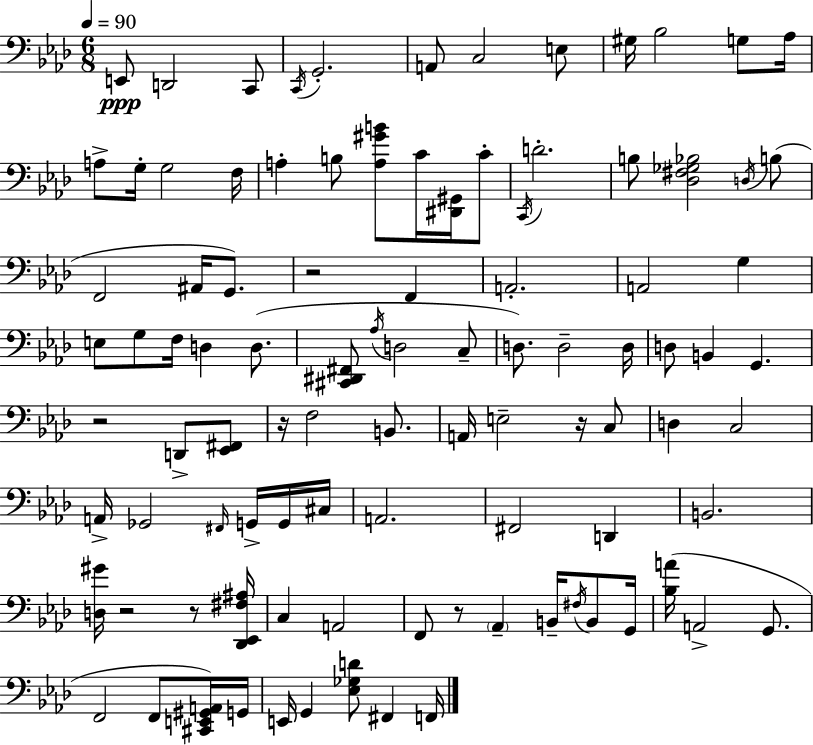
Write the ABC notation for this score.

X:1
T:
M:6/8
L:1/8
Q:1/4=90
K:Fm clef=bass
!ppp!=E,, =D,,4 C,, | {/C,,/2} .G,,6 | =A,, C,4 =E, | ^G,/2 B,4 =G, A,/2 |
!accent!=A, .G,/2 G,4 F,/2 | .=A,2 =B, [=A,^G=B] C/2 [^D,,^G,,]/2 .C | {/C,,/2} .=D6 | =B, [D,^F,_G,_B,]4 {/=D,/2} (=B, |
F,,4 ^A,,/2 G,,3/2) | z4 F,,2 | .=A,,6 | =A,,4 G,2 |
=E, G, F,/2 =D,2 (=D,3/2 | [^C,,^D,,^F,,] {/A,/2} =D,4 !tenuto!=C, | =D,3/2) !tenuto!=D,4 =D,/2 | =D, =B,,2 G,,3 |
z4 !accent!=D,, [E,,^F,,] | z/2 F,4 =B,,3/2 | =A,,/2 !tenuto!=E,4 z/2 C, | =D,2 C,4 |
!accent!=A,,/2 _G,,4 {^F,,/2} !accent!=G,,/2 =G,,/2 ^C,/2 | =A,,6 | ^F,,4 =D,,2 | =B,,6 |
[=D,^G]/2 z4 z [_D,,E,,^F,^A,]/2 | C,2 =A,,4 | F,, z !tenuto!A,,2 !tenuto!=B,,/2 {/^F,/2} =B,, G,,/2 | ([B,=A]/2 !accent!=A,,4 G,,3/2 |
F,,4 F,, [^C,,=E,,^G,,=A,,]/2) =G,,/2 | =E,,/2 G,,2 [_E,_G,=D] ^F,,2 =F,,/2 |]